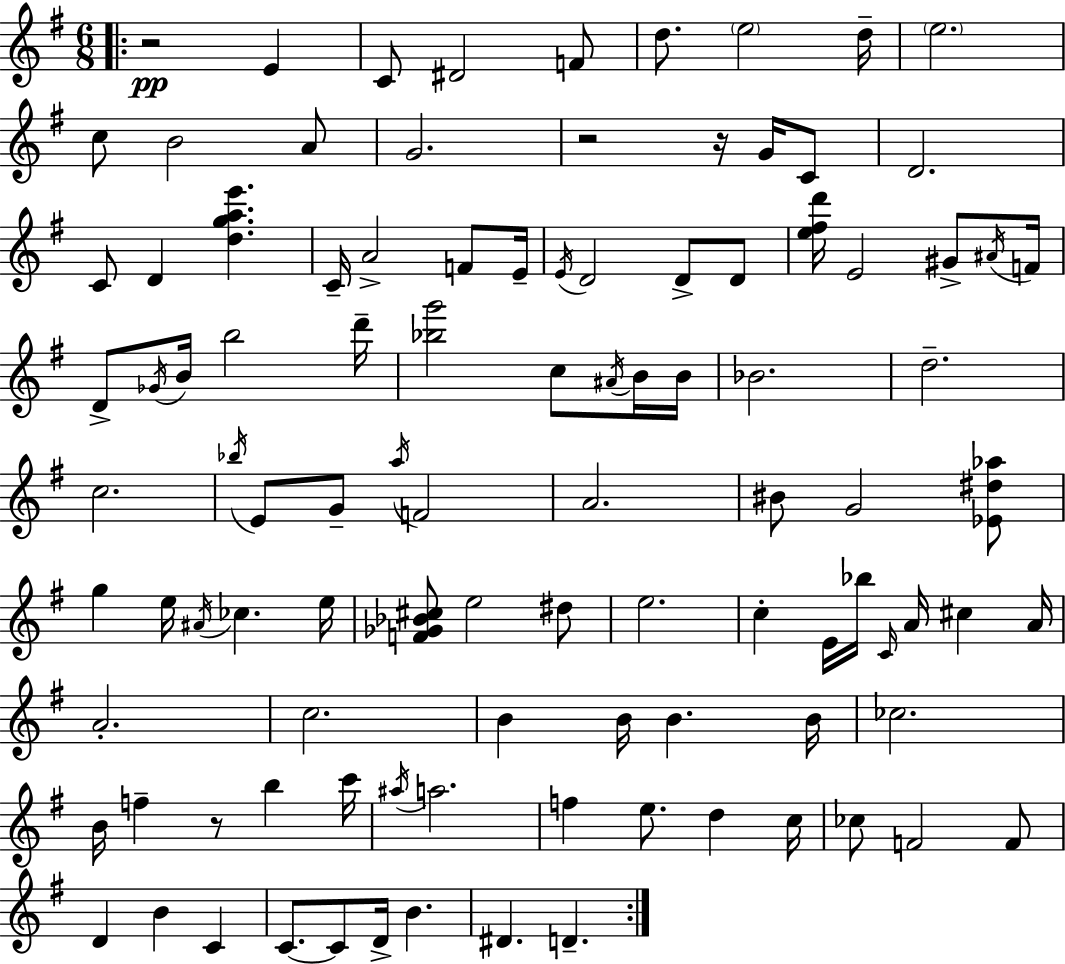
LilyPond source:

{
  \clef treble
  \numericTimeSignature
  \time 6/8
  \key e \minor
  \repeat volta 2 { \bar ".|:" r2\pp e'4 | c'8 dis'2 f'8 | d''8. \parenthesize e''2 d''16-- | \parenthesize e''2. | \break c''8 b'2 a'8 | g'2. | r2 r16 g'16 c'8 | d'2. | \break c'8 d'4 <d'' g'' a'' e'''>4. | c'16-- a'2-> f'8 e'16-- | \acciaccatura { e'16 } d'2 d'8-> d'8 | <e'' fis'' d'''>16 e'2 gis'8-> \acciaccatura { ais'16 } f'16 | \break d'8-> \acciaccatura { ges'16 } b'16 b''2 d'''16-- | <bes'' g'''>2 c''8 \acciaccatura { ais'16 } b'16 b'16 | bes'2. | d''2.-- | \break c''2. | \acciaccatura { bes''16 } e'8 g'8-- \acciaccatura { a''16 } f'2 | a'2. | bis'8 g'2 <ees' dis'' aes''>8 | \break g''4 e''16 \acciaccatura { ais'16 } ces''4. e''16 | <f' ges' bes' cis''>8 e''2 dis''8 | e''2. | c''4-. e'16 bes''16 \grace { c'16 } a'16 cis''4 a'16 | \break a'2.-. | c''2. | b'4 b'16 b'4. b'16 | ces''2. | \break b'16 f''4-- r8 b''4 c'''16 | \acciaccatura { ais''16 } a''2. | f''4 e''8. d''4 c''16 | ces''8 f'2 f'8 | \break d'4 b'4 c'4 | c'8.~ c'8 d'16-> b'4. | dis'4. d'4.-- | }
}